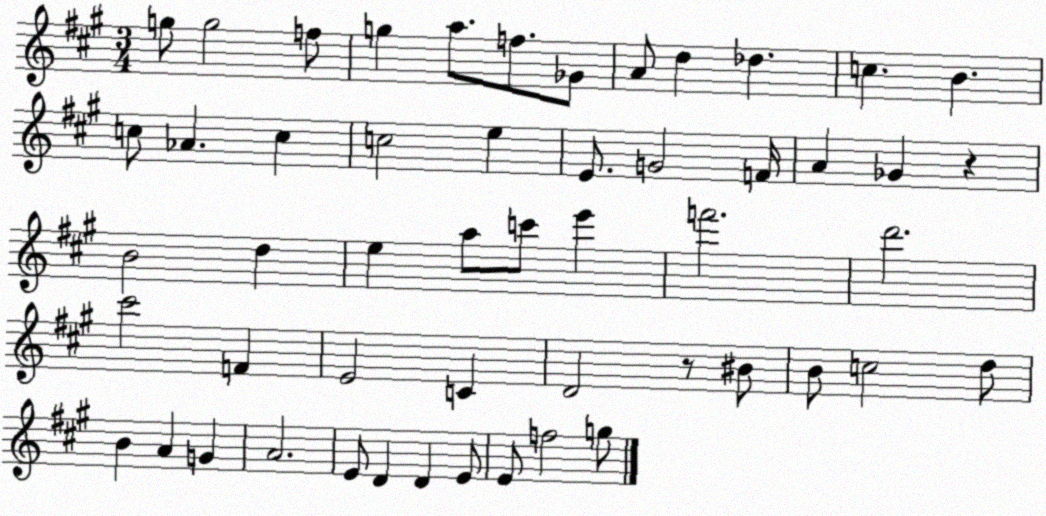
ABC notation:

X:1
T:
M:3/4
L:1/8
K:A
=g =g4 =f | =g2 a3/2 =f3/2 _G | A d2 _d3 | =c3 B3 |
=c _A3 =c2 | =c4 e2 | E3/2 =G4 =F/2 | A2 _G2 z2 |
B4 d2 | e2 a =c' e'2 | =f'6 | d'6 |
c'4 =F2 | E4 =C2 | D4 z ^B | B =c4 d |
B2 A2 =G2 | A6 | E D2 D2 E | E =f4 =g |]